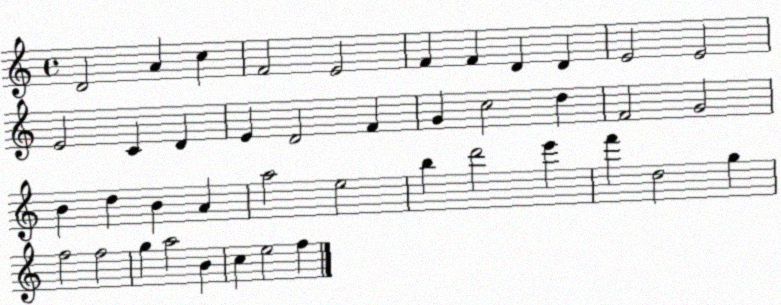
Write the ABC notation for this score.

X:1
T:
M:C
L:1/8
K:C
D4 A2 c2 | F4 E4 | F2 F2 D2 D2 | E4 E4 |
E4 C2 D2 | E2 D4 F2 | G2 c4 d2 | F4 G4 |
B2 d2 B2 A2 | a4 e4 | b2 d'4 e'2 | f'2 d4 g2 |
f4 f4 | g2 a4 B2 | c2 e4 f2 |]